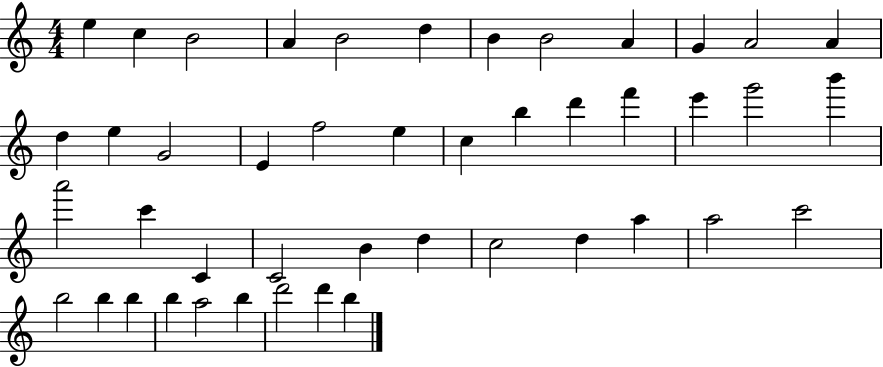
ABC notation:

X:1
T:
M:4/4
L:1/8
K:C
e2 c2 B4 | A2 B4 d2 | B2 B4 A2 | G2 A4 A2 |
d2 e2 G4 | E2 f4 e2 | c2 b2 d'2 f'2 | e'2 g'4 b'2 |
a'4 c'2 C2 | C4 B2 d2 | c4 d2 a2 | a4 c'4 |
b4 b2 b2 | b2 a4 b2 | d'4 d'2 b2 |]